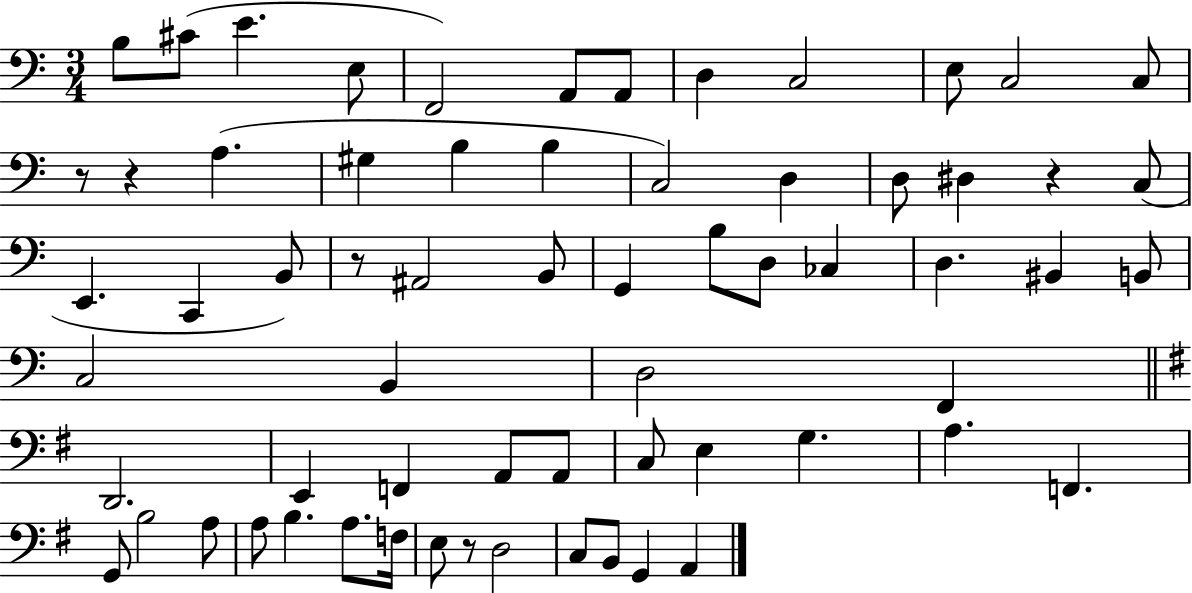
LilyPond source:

{
  \clef bass
  \numericTimeSignature
  \time 3/4
  \key c \major
  b8 cis'8( e'4. e8 | f,2) a,8 a,8 | d4 c2 | e8 c2 c8 | \break r8 r4 a4.( | gis4 b4 b4 | c2) d4 | d8 dis4 r4 c8( | \break e,4. c,4 b,8) | r8 ais,2 b,8 | g,4 b8 d8 ces4 | d4. bis,4 b,8 | \break c2 b,4 | d2 f,4 | \bar "||" \break \key g \major d,2. | e,4 f,4 a,8 a,8 | c8 e4 g4. | a4. f,4. | \break g,8 b2 a8 | a8 b4. a8. f16 | e8 r8 d2 | c8 b,8 g,4 a,4 | \break \bar "|."
}